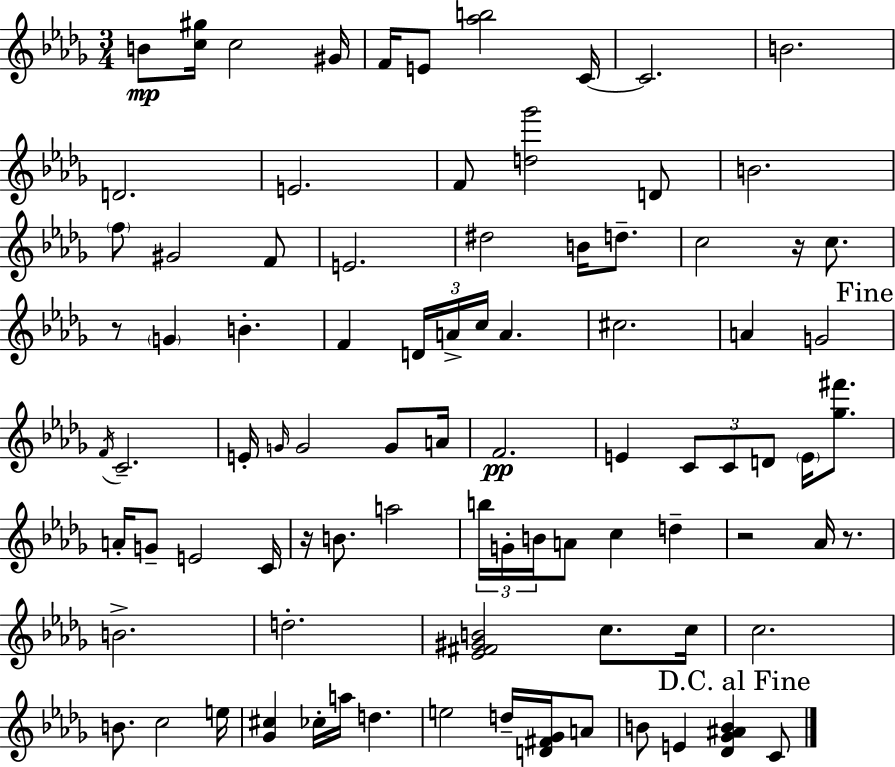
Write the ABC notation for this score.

X:1
T:
M:3/4
L:1/8
K:Bbm
!mp!=B [c^g]/2 c4 ^G/2 | F/2 =E [a=b]4 C/2- | C6 | =B6 |
=D6 | =E6 | F [=dg']4 =D | =B6 |
f ^G4 F | =E6 | ^d4 =B/2 !tenuto!=d3/2 | c4 z/2 c3/2 |
z =G2 .=B3 | F2 (3=D/2 !accent!=A/2 c/2 =A3 | ^c6 | =A2 =G4 "^Fine"|
{/F/2} !tenuto!C6 | .=E/2 {=G/2} =G4 =G =A/2 | !pp!F6 | =E2 (3C C =D =E/2 [g^f']3/2 |
.=A/2 !tenuto!=G =E4 C/2 | z/2 =B3/2 =a4 | (3=b/2 .=G/2 =B/2 =A c2 !tenuto!=d2 | z4 A/2 z3/2 |
!accent!=B6 | .=d6 | [E^F^G=B]4 c3/2 c/2 | c6 |
=B3/2 c4 =e/2 | [G^c]2 ._c/2 =a/2 =d3 | =e4 !tenuto!=d/2 [=D^FG]/2 =A | =B =E2 [DG^A=B]2 C "^D.C. al Fine"|]